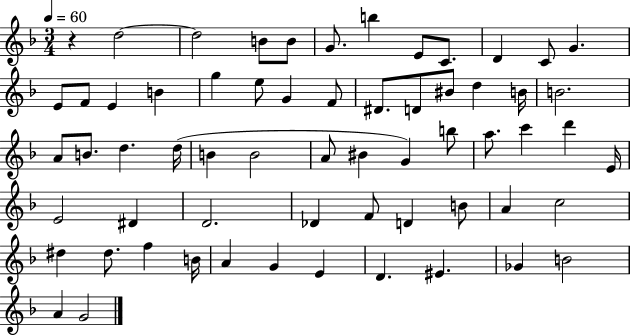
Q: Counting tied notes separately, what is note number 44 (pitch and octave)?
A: F4